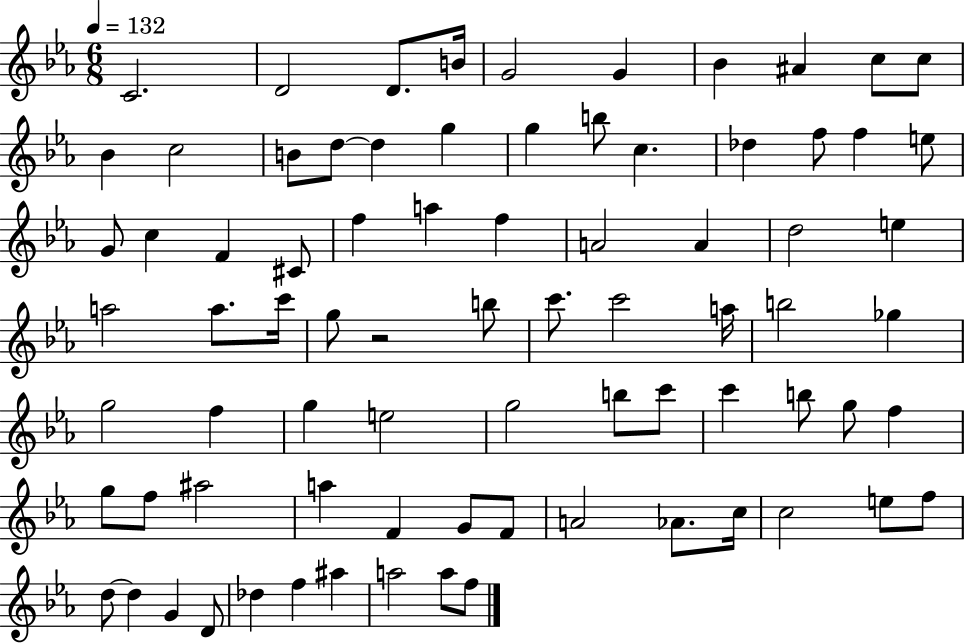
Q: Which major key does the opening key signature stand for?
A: Eb major